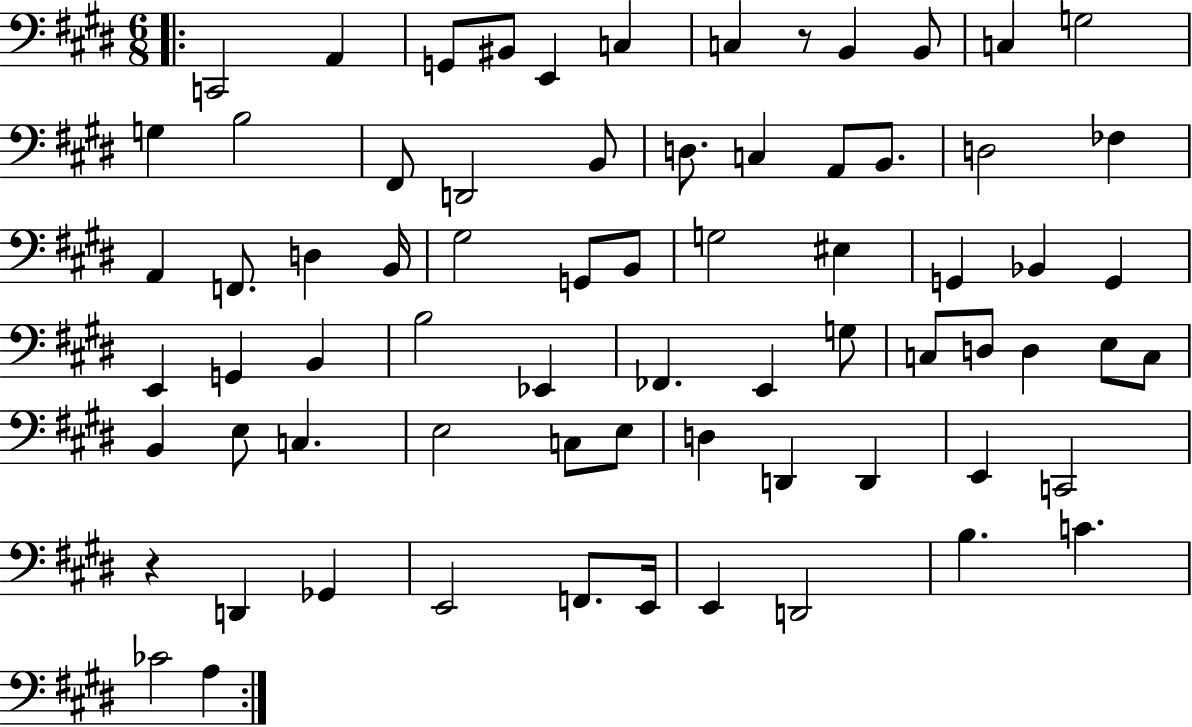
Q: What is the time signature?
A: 6/8